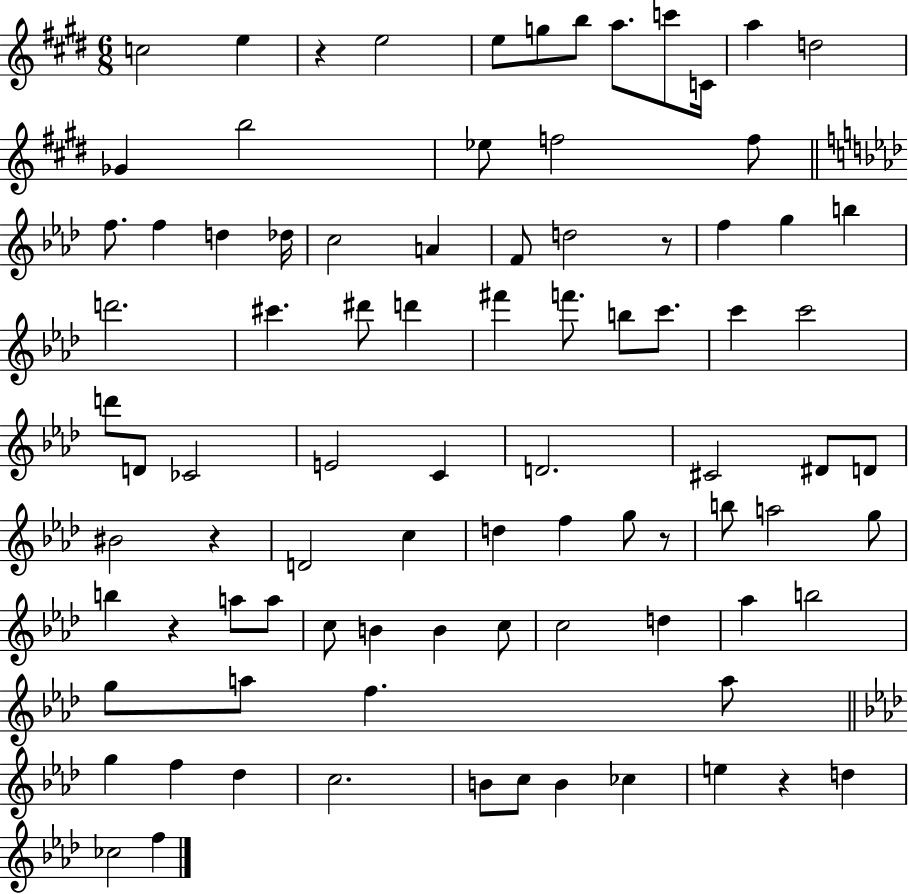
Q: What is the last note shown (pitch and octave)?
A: F5